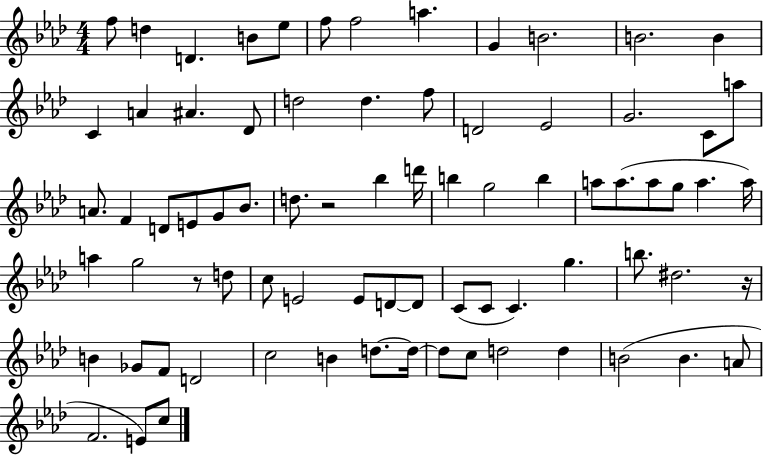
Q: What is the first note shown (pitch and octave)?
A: F5